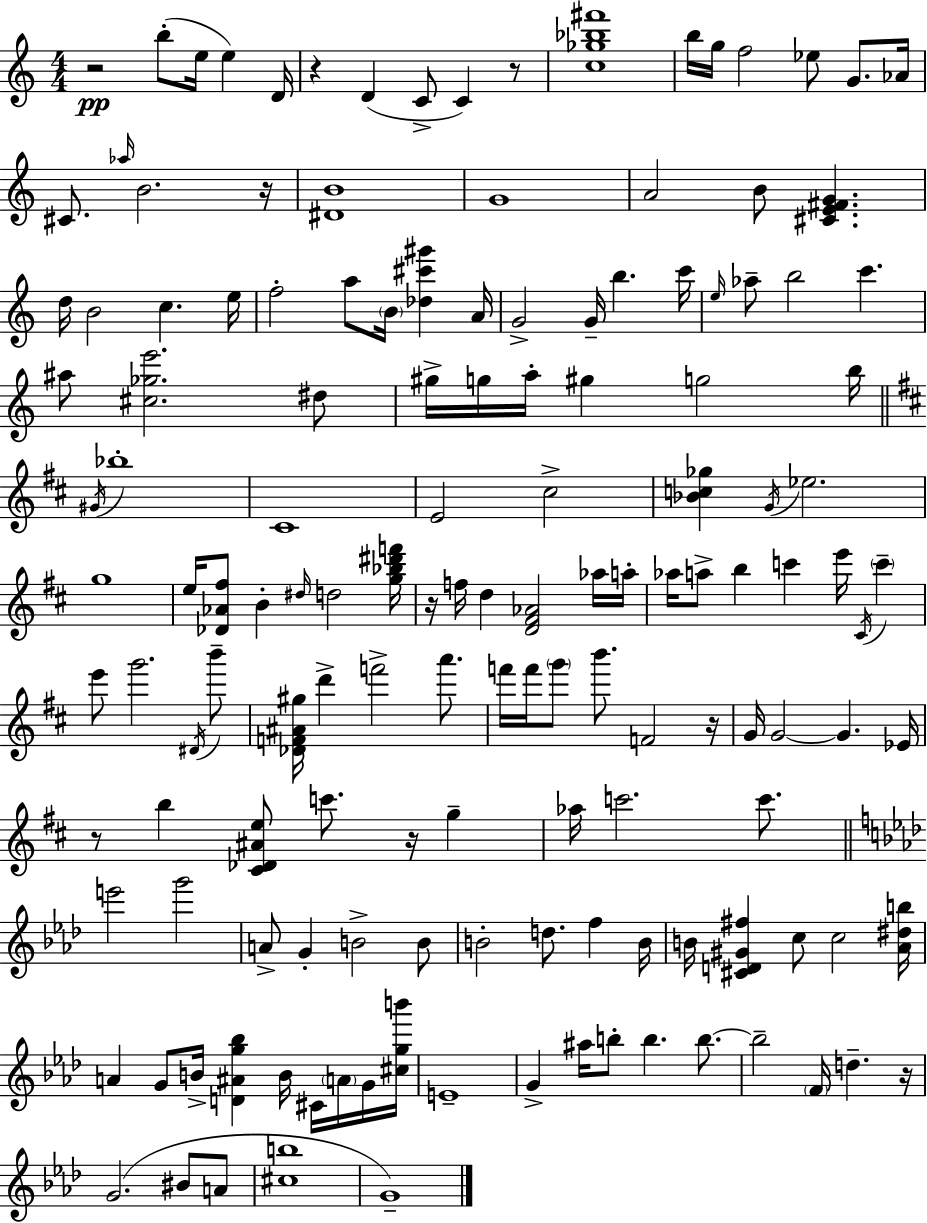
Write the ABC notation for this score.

X:1
T:
M:4/4
L:1/8
K:C
!pp!z4 (.b e/2 e2) D/2 | z2 (D2 !accent!C C2) z | [c_g_b^f']8 | b/2 g/2 f4 _e G3/2 _A/2 |
^C3/2 {_a/2} B6 z/2 | [^DB]8 | G8 | A4 B [^CE^FG]3 |
d/2 B4 c3 e/2 | .f4 a B/2 [_d^c'^g']2 A/2 | !accent!G4 !tenuto!G/2 b3 c'/2 | {e/2} !tenuto!_a b4 c'3 |
^a [^c_ge']6 ^d | !accent!^g/2 =g/2 .a/2 ^g2 =g4 b/2 ||
K:D
{/^G/2} ._b8 | C8 | E4 !accent!c4 | [_B=c_g]2 {/=G/2} _e6 |
g8 | e/2 [_D_Af] .B2 {^d/2} =d4 [g_b^d'=f']/2 | z/2 =f/2 d2 [D^F_A]4 _a/2 .=a/2 | _a/2 !accent!=a b2 =c'2 e'/2 {/^C/2} !tenuto!=c'2 |
e' g'6 {/^D/2} !tenuto!b' | [_D=F^A^g]/2 !accent!=d'2 !accent!=f'4 =a'3/2 | =f'/2 =f'/2 g' b'3/2 =F4 z/2 | G/2 G4- G3 _E/2 |
z b2 [C_D^Ae] =c'3/2 z/2 !tenuto!g2 | _a/2 =c'6 =c'3/2 ||
K:Ab
=e'4 g'4 | !accent!=A .G2 !accent!=B4 =B | .=B4 =d3/2 f2 =B/2 | =B/2 [^C=D^G^f]2 =c =c4 [A^d=b]/2 |
=A2 G !accent!=B/2 [=D^Ag_b]2 =B/2 ^C/2 =A/2 G/2 [^cg=b']/2 | !tenuto!=E8 | !accent!G2 ^a/2 .=b =b3 =b3/2- | !tenuto!=b4 F/2 !tenuto!=d3 z/2 |
(G6 ^B =A | [^c=b]8 | !tenuto!G8) |]